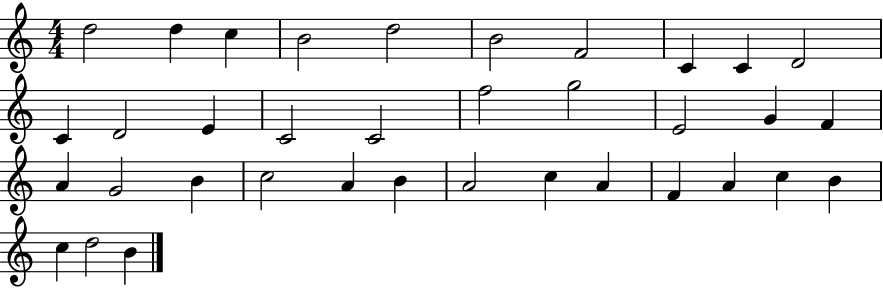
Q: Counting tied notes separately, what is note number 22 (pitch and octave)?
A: G4